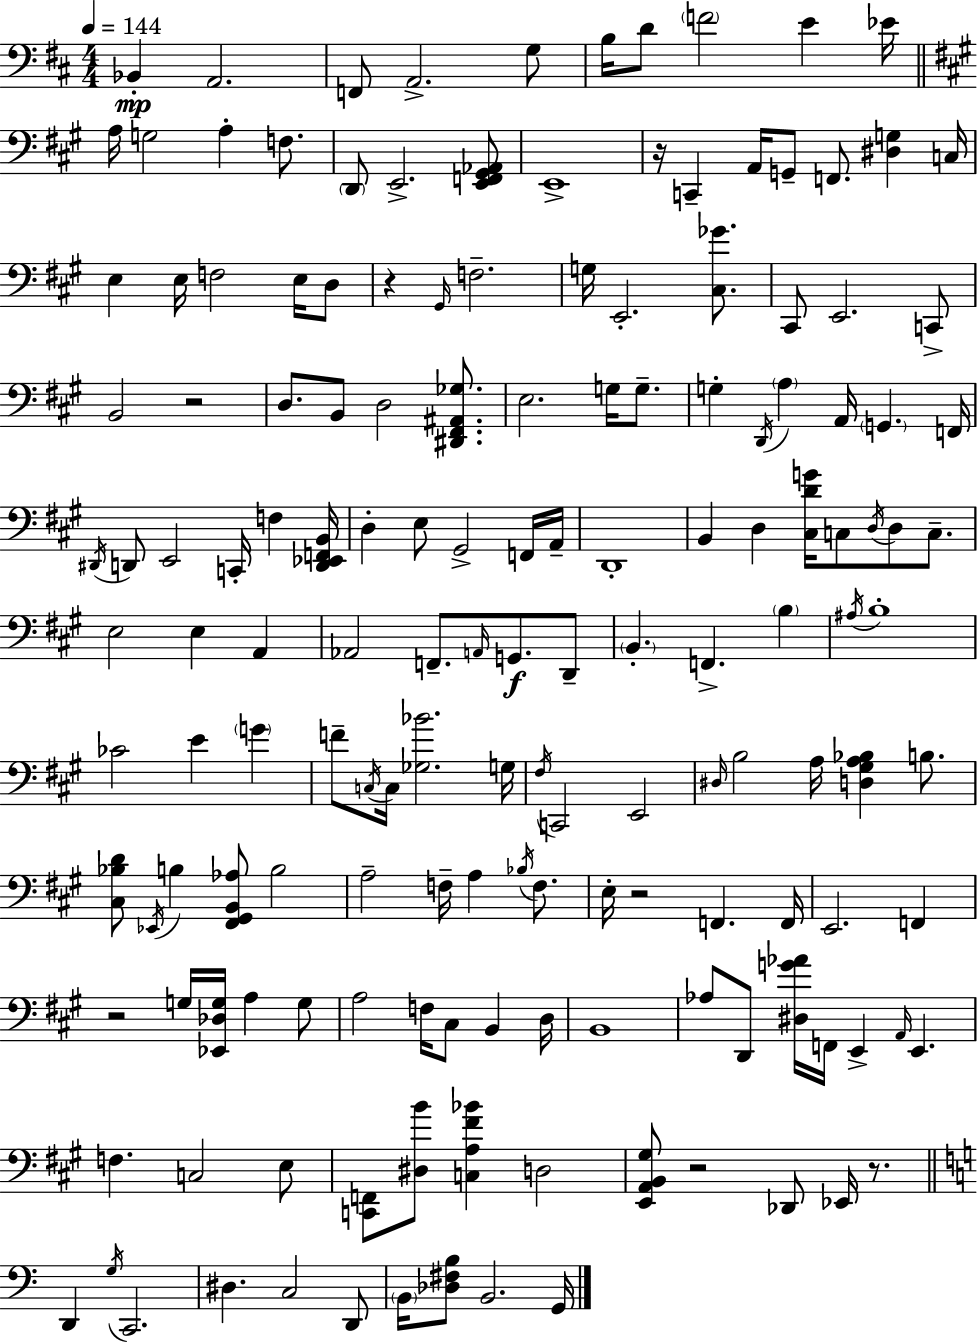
{
  \clef bass
  \numericTimeSignature
  \time 4/4
  \key d \major
  \tempo 4 = 144
  bes,4-.\mp a,2. | f,8 a,2.-> g8 | b16 d'8 \parenthesize f'2 e'4 ees'16 | \bar "||" \break \key a \major a16 g2 a4-. f8. | \parenthesize d,8 e,2.-> <e, f, gis, aes,>8 | e,1-> | r16 c,4-- a,16 g,8-- f,8. <dis g>4 c16 | \break e4 e16 f2 e16 d8 | r4 \grace { gis,16 } f2.-- | g16 e,2.-. <cis ges'>8. | cis,8 e,2. c,8-> | \break b,2 r2 | d8. b,8 d2 <dis, fis, ais, ges>8. | e2. g16 g8.-- | g4-. \acciaccatura { d,16 } \parenthesize a4 a,16 \parenthesize g,4. f,16 | \break \acciaccatura { dis,16 } d,8 e,2 c,16-. f4 <d, ees, f, b,>16 | d4-. e8 gis,2-> f,16 a,16-- | d,1-. | b,4 d4 <cis d' g'>16 c8 \acciaccatura { d16 } d8 c8.-- | \break e2 e4 a,4 | aes,2 f,8.-- \grace { a,16 } g,8.\f d,8-- | \parenthesize b,4.-. f,4.-> \parenthesize b4 | \acciaccatura { ais16 } b1-. | \break ces'2 e'4 \parenthesize g'4 | f'8-- \acciaccatura { c16 } c16 <ges bes'>2. g16 | \acciaccatura { fis16 } c,2 e,2 | \grace { dis16 } b2 a16 <d gis a bes>4 b8. | \break <cis bes d'>8 \acciaccatura { ees,16 } b4 <fis, gis, b, aes>8 b2 | a2-- f16-- a4 \acciaccatura { bes16 } f8. | e16-. r2 f,4. f,16 | e,2. f,4 | \break r2 g16 <ees, des g>16 a4 g8 | a2 f16 cis8 b,4 d16 | b,1 | aes8 d,8 <dis g' aes'>16 f,16 e,4-> \grace { a,16 } e,4. | \break f4. c2 e8 | <c, f,>8 <dis b'>8 <c a fis' bes'>4 d2 | <e, a, b, gis>8 r2 des,8 ees,16 r8. | \bar "||" \break \key a \minor d,4 \acciaccatura { g16 } c,2. | dis4. c2 d,8 | \parenthesize b,16 <des fis b>8 b,2. g,16 | \bar "|."
}